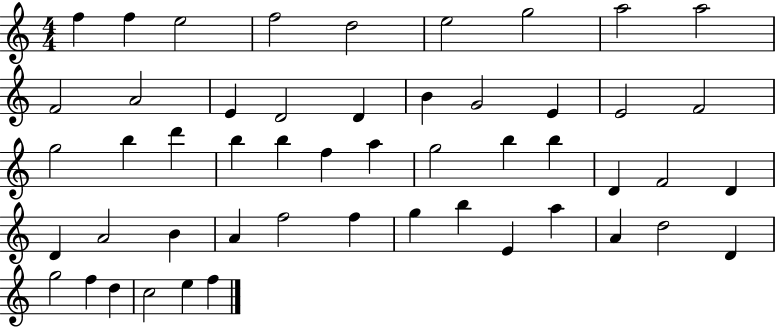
{
  \clef treble
  \numericTimeSignature
  \time 4/4
  \key c \major
  f''4 f''4 e''2 | f''2 d''2 | e''2 g''2 | a''2 a''2 | \break f'2 a'2 | e'4 d'2 d'4 | b'4 g'2 e'4 | e'2 f'2 | \break g''2 b''4 d'''4 | b''4 b''4 f''4 a''4 | g''2 b''4 b''4 | d'4 f'2 d'4 | \break d'4 a'2 b'4 | a'4 f''2 f''4 | g''4 b''4 e'4 a''4 | a'4 d''2 d'4 | \break g''2 f''4 d''4 | c''2 e''4 f''4 | \bar "|."
}